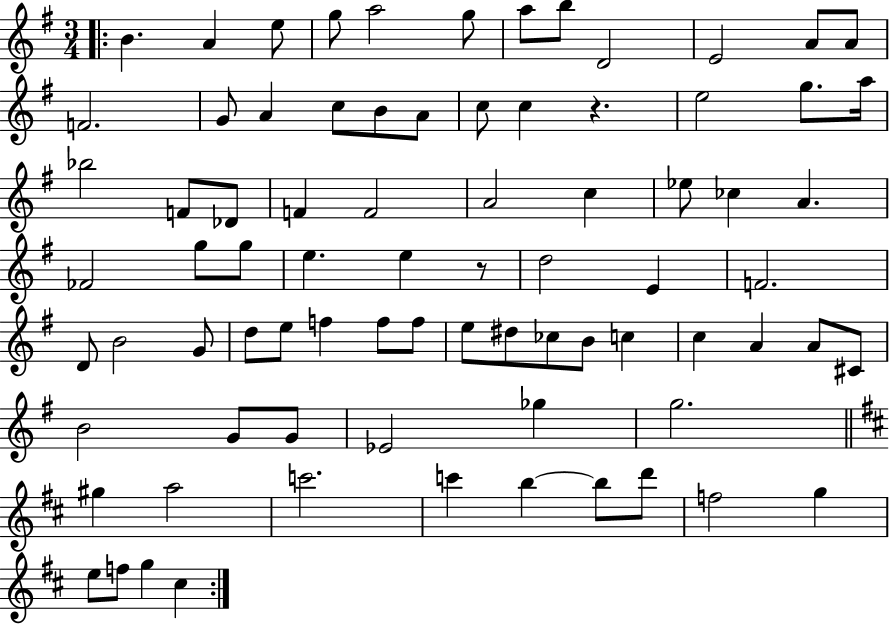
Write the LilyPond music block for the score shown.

{
  \clef treble
  \numericTimeSignature
  \time 3/4
  \key g \major
  \repeat volta 2 { \bar ".|:" b'4. a'4 e''8 | g''8 a''2 g''8 | a''8 b''8 d'2 | e'2 a'8 a'8 | \break f'2. | g'8 a'4 c''8 b'8 a'8 | c''8 c''4 r4. | e''2 g''8. a''16 | \break bes''2 f'8 des'8 | f'4 f'2 | a'2 c''4 | ees''8 ces''4 a'4. | \break fes'2 g''8 g''8 | e''4. e''4 r8 | d''2 e'4 | f'2. | \break d'8 b'2 g'8 | d''8 e''8 f''4 f''8 f''8 | e''8 dis''8 ces''8 b'8 c''4 | c''4 a'4 a'8 cis'8 | \break b'2 g'8 g'8 | ees'2 ges''4 | g''2. | \bar "||" \break \key d \major gis''4 a''2 | c'''2. | c'''4 b''4~ b''8 d'''8 | f''2 g''4 | \break e''8 f''8 g''4 cis''4 | }
}